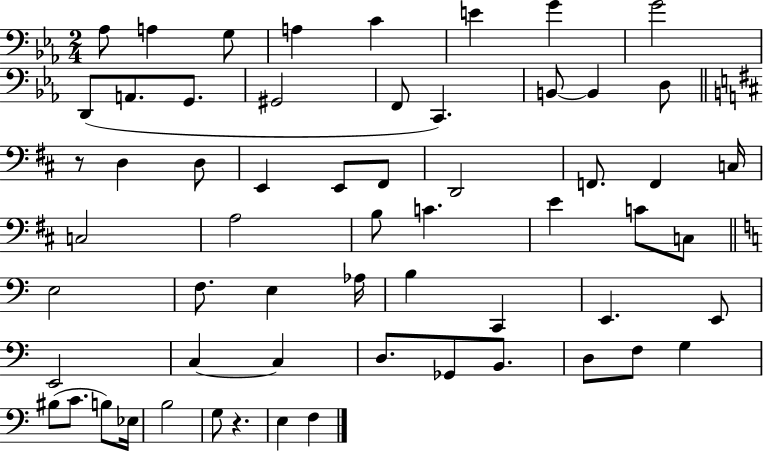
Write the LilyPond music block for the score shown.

{
  \clef bass
  \numericTimeSignature
  \time 2/4
  \key ees \major
  aes8 a4 g8 | a4 c'4 | e'4 g'4 | g'2 | \break d,8( a,8. g,8. | gis,2 | f,8 c,4.) | b,8~ b,4 d8 | \break \bar "||" \break \key d \major r8 d4 d8 | e,4 e,8 fis,8 | d,2 | f,8. f,4 c16 | \break c2 | a2 | b8 c'4. | e'4 c'8 c8 | \break \bar "||" \break \key a \minor e2 | f8. e4 aes16 | b4 c,4 | e,4. e,8 | \break e,2 | c4~ c4 | d8. ges,8 b,8. | d8 f8 g4 | \break bis8( c'8. b8) ees16 | b2 | g8 r4. | e4 f4 | \break \bar "|."
}